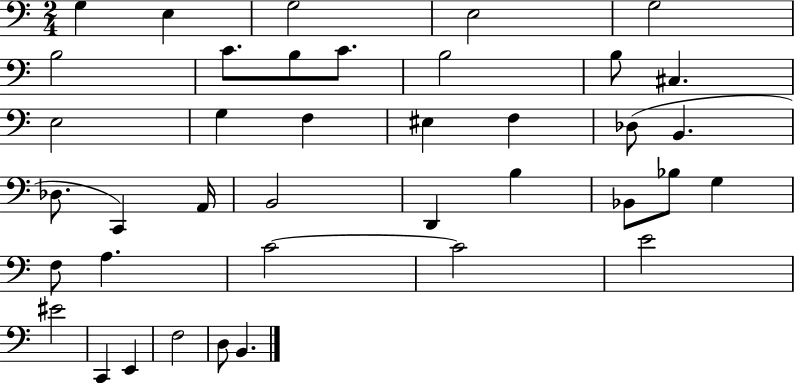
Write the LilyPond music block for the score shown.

{
  \clef bass
  \numericTimeSignature
  \time 2/4
  \key c \major
  g4 e4 | g2 | e2 | g2 | \break b2 | c'8. b8 c'8. | b2 | b8 cis4. | \break e2 | g4 f4 | eis4 f4 | des8( b,4. | \break des8. c,4) a,16 | b,2 | d,4 b4 | bes,8 bes8 g4 | \break f8 a4. | c'2~ | c'2 | e'2 | \break eis'2 | c,4 e,4 | f2 | d8 b,4. | \break \bar "|."
}